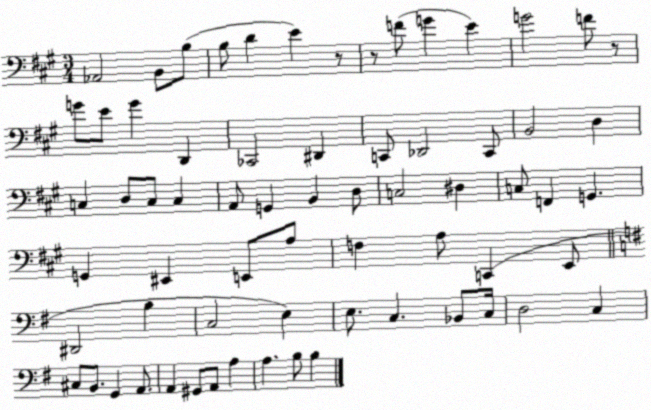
X:1
T:
M:3/4
L:1/8
K:A clef=bass
_A,,4 B,, (B, | B, D2 E2) z | z (=F =G2 E2) | =G4 =F z |
=G E =G2 D,,2 | _C,,4 ^D,,2 | =C,, _D,,4 =C,, | B,,4 D,2 |
=C,2 D, =C, =C,2 | A,, =G,,2 B,,2 D, | =C,4 ^D,2 | =C, =F,,2 =G,,3 |
=G,,2 ^E,,2 =E,, A, | =F,2 A, (=C,,2 E,, ||
K:G clef=bass
^D,,4 B,2 | C,4 E,2) | E,3/2 C,3 _B,, C,/2 | D,4 C,2 |
^C, B,,3/2 G,,2 A,,3/2 | A,,2 ^G,, A,, A,2 | A,3 B, B,2 |]